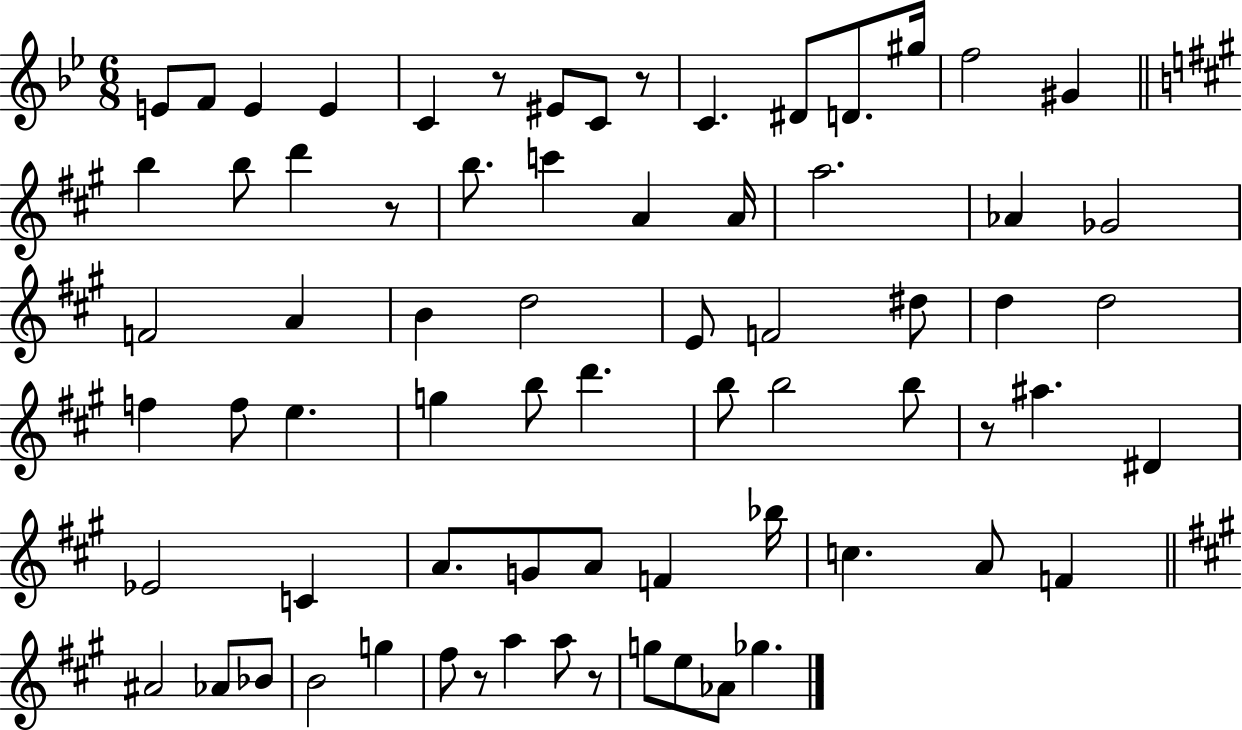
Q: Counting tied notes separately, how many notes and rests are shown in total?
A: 71